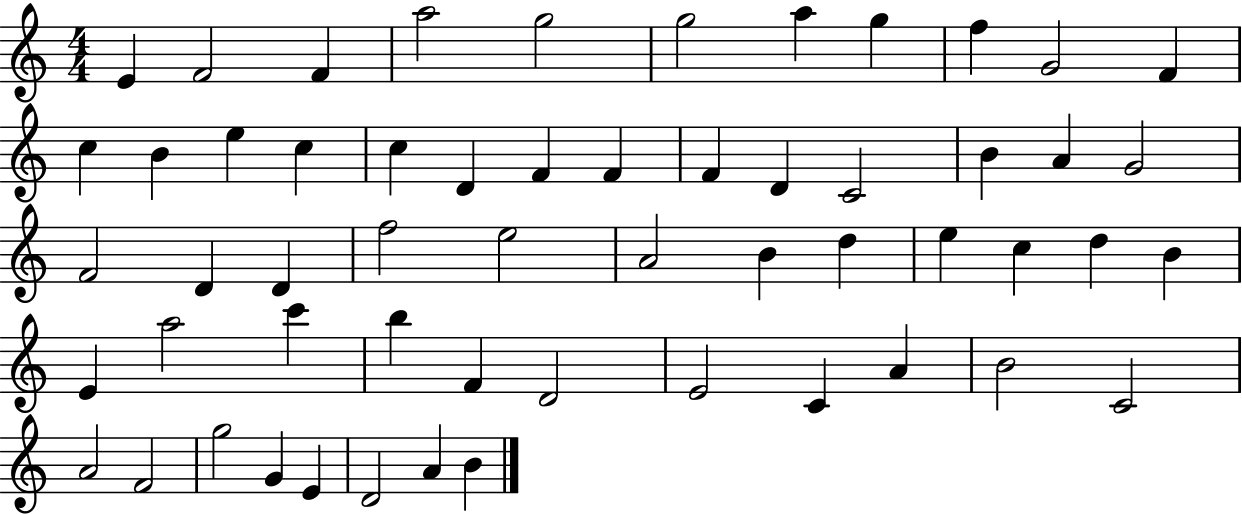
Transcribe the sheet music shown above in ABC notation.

X:1
T:
M:4/4
L:1/8
K:C
E2 F4 F2 | a4 g4 | g4 a2 g2 | f2 G4 F2 |
c2 B2 e2 c2 | c2 D2 F2 F2 | F2 D2 C4 | B2 A2 G4 |
F4 D2 D2 | f4 e4 | A4 B2 d2 | e2 c2 d2 B2 |
E2 a4 c'2 | b2 F2 D4 | E4 C2 A2 | B4 C4 |
A4 F4 | g4 G2 E2 | D4 A2 B2 |]